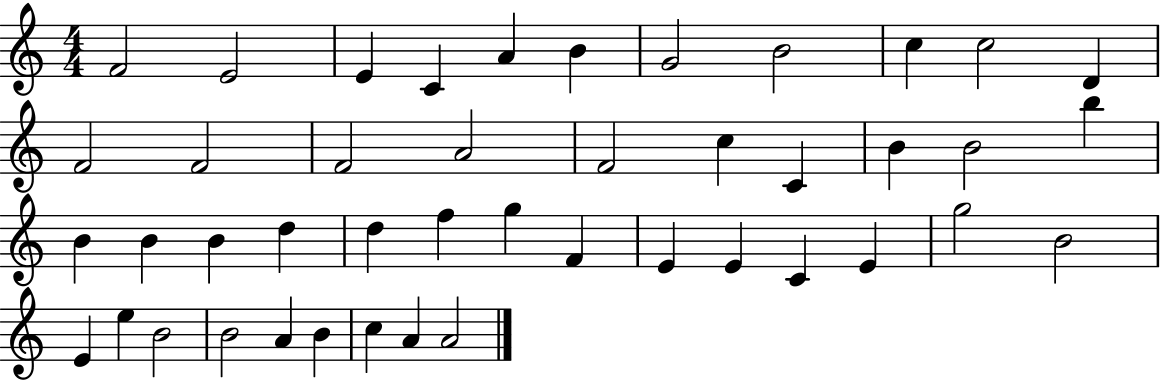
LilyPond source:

{
  \clef treble
  \numericTimeSignature
  \time 4/4
  \key c \major
  f'2 e'2 | e'4 c'4 a'4 b'4 | g'2 b'2 | c''4 c''2 d'4 | \break f'2 f'2 | f'2 a'2 | f'2 c''4 c'4 | b'4 b'2 b''4 | \break b'4 b'4 b'4 d''4 | d''4 f''4 g''4 f'4 | e'4 e'4 c'4 e'4 | g''2 b'2 | \break e'4 e''4 b'2 | b'2 a'4 b'4 | c''4 a'4 a'2 | \bar "|."
}